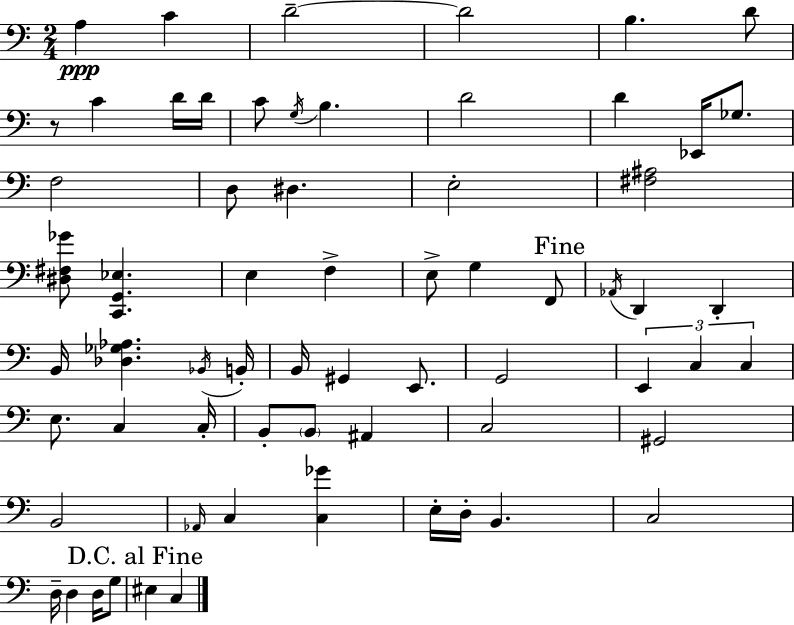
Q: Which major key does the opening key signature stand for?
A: C major